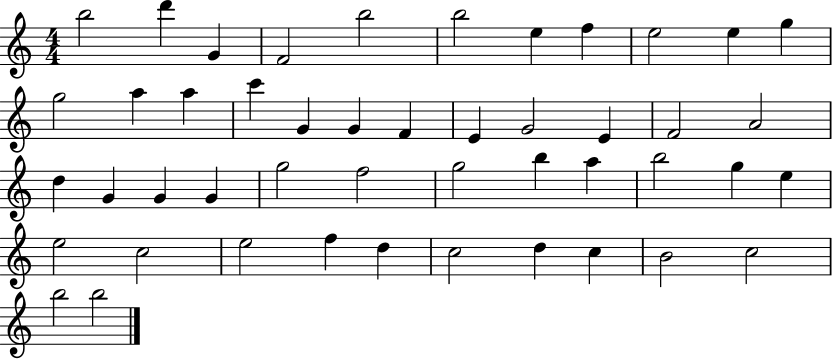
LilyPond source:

{
  \clef treble
  \numericTimeSignature
  \time 4/4
  \key c \major
  b''2 d'''4 g'4 | f'2 b''2 | b''2 e''4 f''4 | e''2 e''4 g''4 | \break g''2 a''4 a''4 | c'''4 g'4 g'4 f'4 | e'4 g'2 e'4 | f'2 a'2 | \break d''4 g'4 g'4 g'4 | g''2 f''2 | g''2 b''4 a''4 | b''2 g''4 e''4 | \break e''2 c''2 | e''2 f''4 d''4 | c''2 d''4 c''4 | b'2 c''2 | \break b''2 b''2 | \bar "|."
}